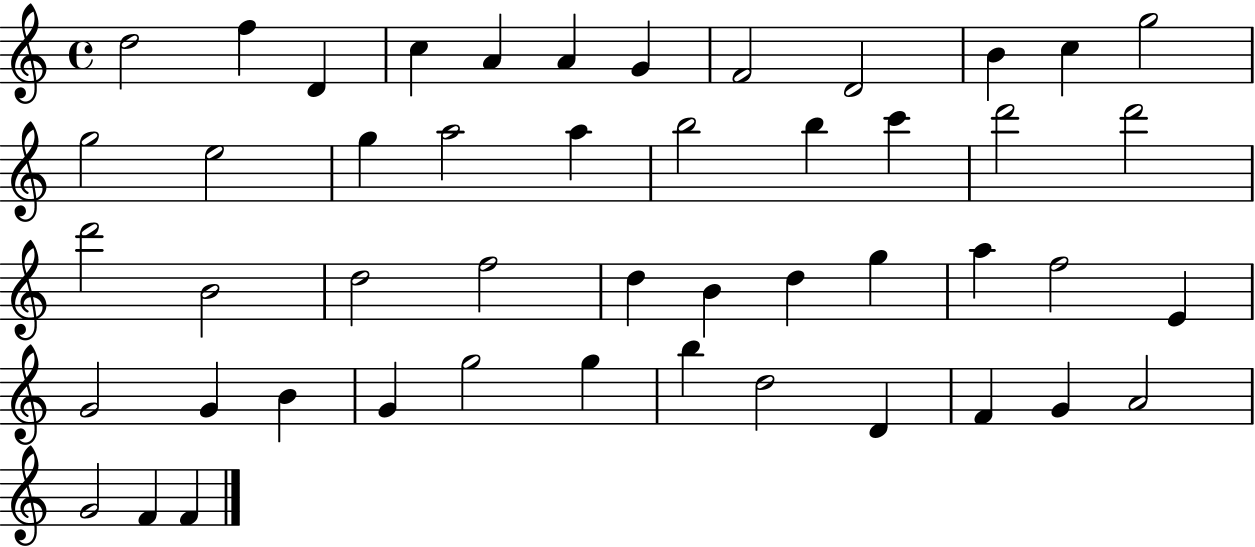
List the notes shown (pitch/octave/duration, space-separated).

D5/h F5/q D4/q C5/q A4/q A4/q G4/q F4/h D4/h B4/q C5/q G5/h G5/h E5/h G5/q A5/h A5/q B5/h B5/q C6/q D6/h D6/h D6/h B4/h D5/h F5/h D5/q B4/q D5/q G5/q A5/q F5/h E4/q G4/h G4/q B4/q G4/q G5/h G5/q B5/q D5/h D4/q F4/q G4/q A4/h G4/h F4/q F4/q